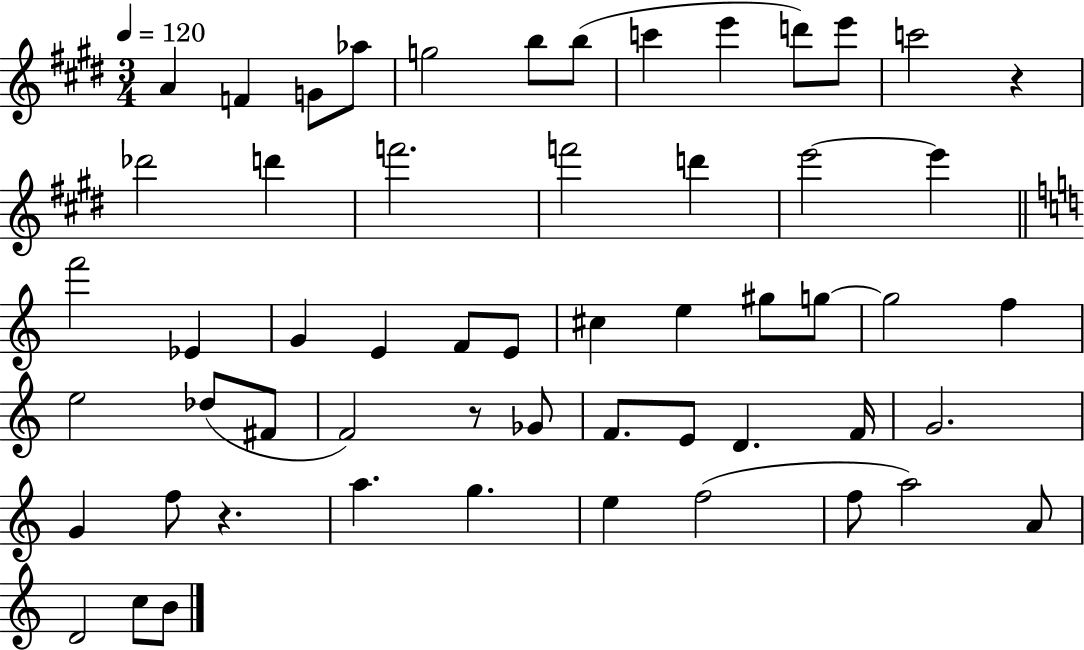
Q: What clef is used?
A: treble